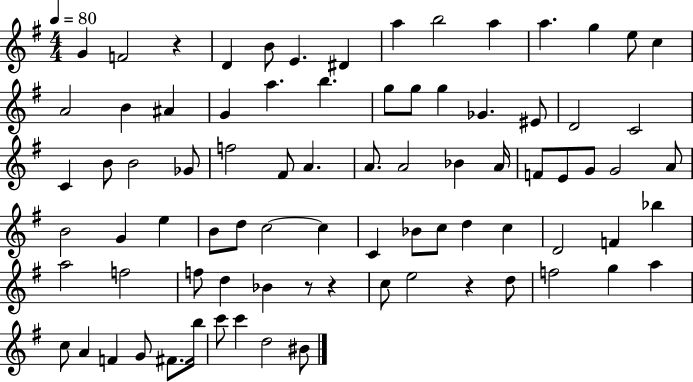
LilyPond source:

{
  \clef treble
  \numericTimeSignature
  \time 4/4
  \key g \major
  \tempo 4 = 80
  g'4 f'2 r4 | d'4 b'8 e'4. dis'4 | a''4 b''2 a''4 | a''4. g''4 e''8 c''4 | \break a'2 b'4 ais'4 | g'4 a''4. b''4. | g''8 g''8 g''4 ges'4. eis'8 | d'2 c'2 | \break c'4 b'8 b'2 ges'8 | f''2 fis'8 a'4. | a'8. a'2 bes'4 a'16 | f'8 e'8 g'8 g'2 a'8 | \break b'2 g'4 e''4 | b'8 d''8 c''2~ c''4 | c'4 bes'8 c''8 d''4 c''4 | d'2 f'4 bes''4 | \break a''2 f''2 | f''8 d''4 bes'4 r8 r4 | c''8 e''2 r4 d''8 | f''2 g''4 a''4 | \break c''8 a'4 f'4 g'8 fis'8. b''16 | c'''8 c'''4 d''2 bis'8 | \bar "|."
}